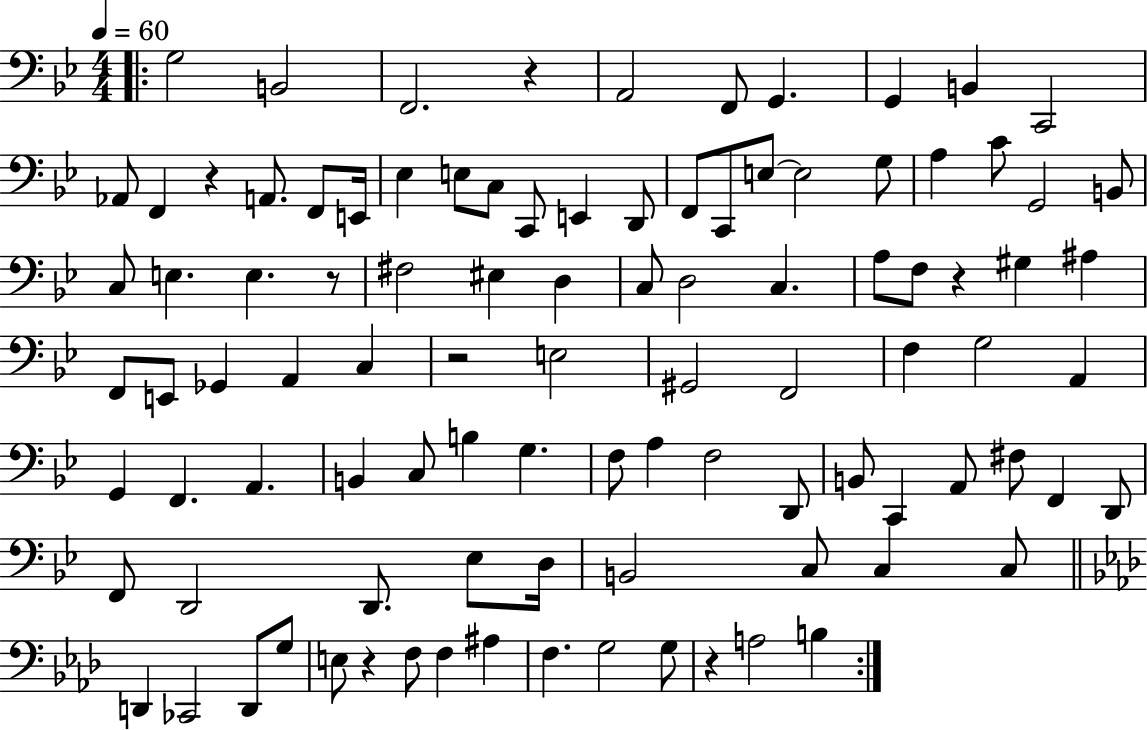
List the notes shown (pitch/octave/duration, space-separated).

G3/h B2/h F2/h. R/q A2/h F2/e G2/q. G2/q B2/q C2/h Ab2/e F2/q R/q A2/e. F2/e E2/s Eb3/q E3/e C3/e C2/e E2/q D2/e F2/e C2/e E3/e E3/h G3/e A3/q C4/e G2/h B2/e C3/e E3/q. E3/q. R/e F#3/h E#3/q D3/q C3/e D3/h C3/q. A3/e F3/e R/q G#3/q A#3/q F2/e E2/e Gb2/q A2/q C3/q R/h E3/h G#2/h F2/h F3/q G3/h A2/q G2/q F2/q. A2/q. B2/q C3/e B3/q G3/q. F3/e A3/q F3/h D2/e B2/e C2/q A2/e F#3/e F2/q D2/e F2/e D2/h D2/e. Eb3/e D3/s B2/h C3/e C3/q C3/e D2/q Cb2/h D2/e G3/e E3/e R/q F3/e F3/q A#3/q F3/q. G3/h G3/e R/q A3/h B3/q